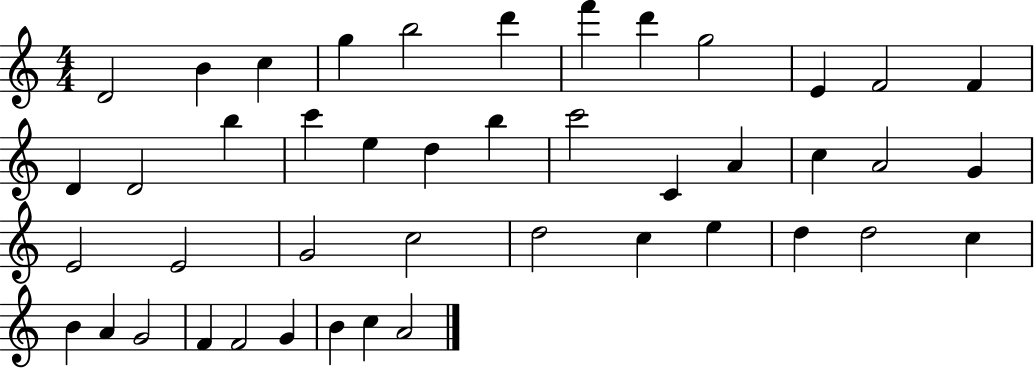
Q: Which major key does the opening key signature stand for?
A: C major